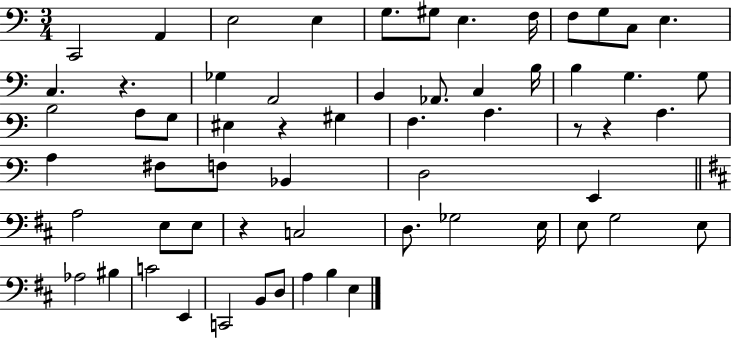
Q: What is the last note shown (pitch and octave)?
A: E3